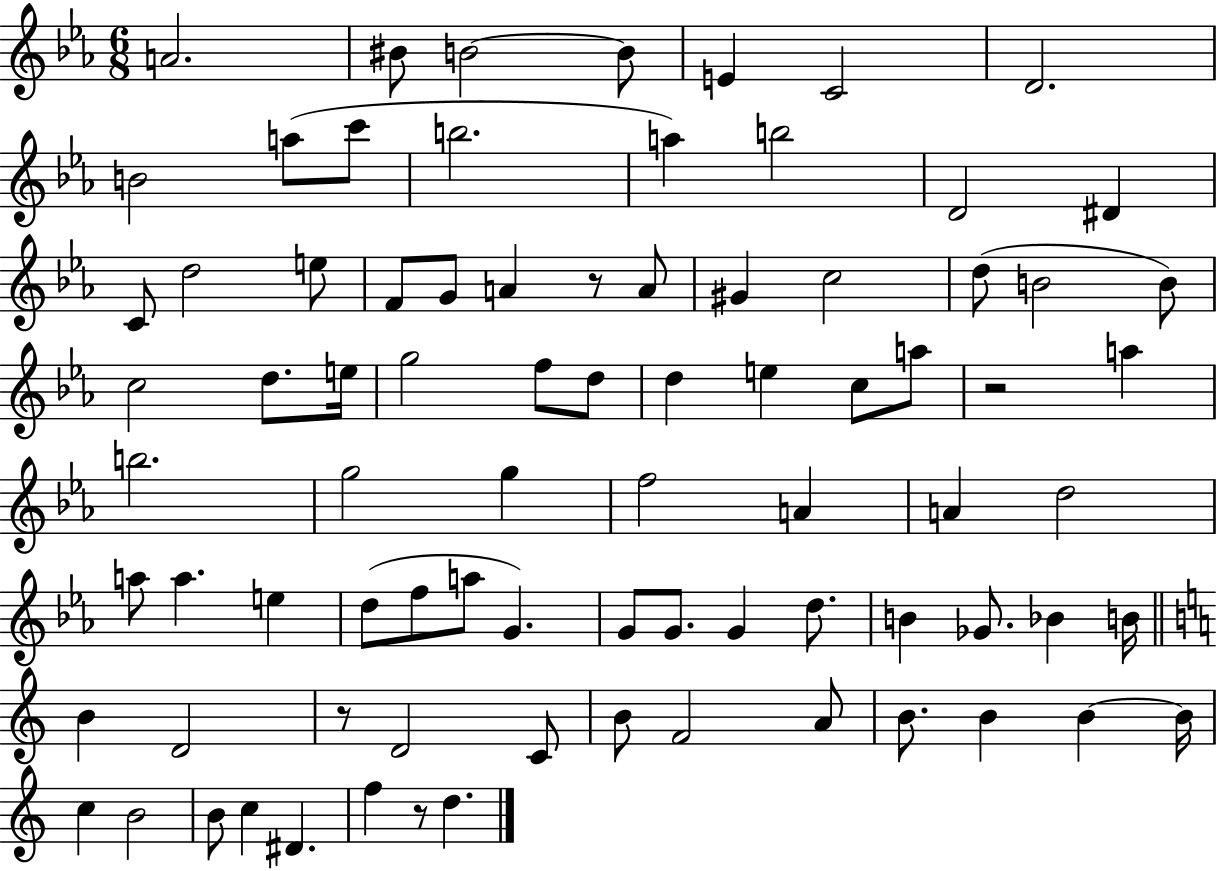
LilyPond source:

{
  \clef treble
  \numericTimeSignature
  \time 6/8
  \key ees \major
  a'2. | bis'8 b'2~ b'8 | e'4 c'2 | d'2. | \break b'2 a''8( c'''8 | b''2. | a''4) b''2 | d'2 dis'4 | \break c'8 d''2 e''8 | f'8 g'8 a'4 r8 a'8 | gis'4 c''2 | d''8( b'2 b'8) | \break c''2 d''8. e''16 | g''2 f''8 d''8 | d''4 e''4 c''8 a''8 | r2 a''4 | \break b''2. | g''2 g''4 | f''2 a'4 | a'4 d''2 | \break a''8 a''4. e''4 | d''8( f''8 a''8 g'4.) | g'8 g'8. g'4 d''8. | b'4 ges'8. bes'4 b'16 | \break \bar "||" \break \key c \major b'4 d'2 | r8 d'2 c'8 | b'8 f'2 a'8 | b'8. b'4 b'4~ b'16 | \break c''4 b'2 | b'8 c''4 dis'4. | f''4 r8 d''4. | \bar "|."
}